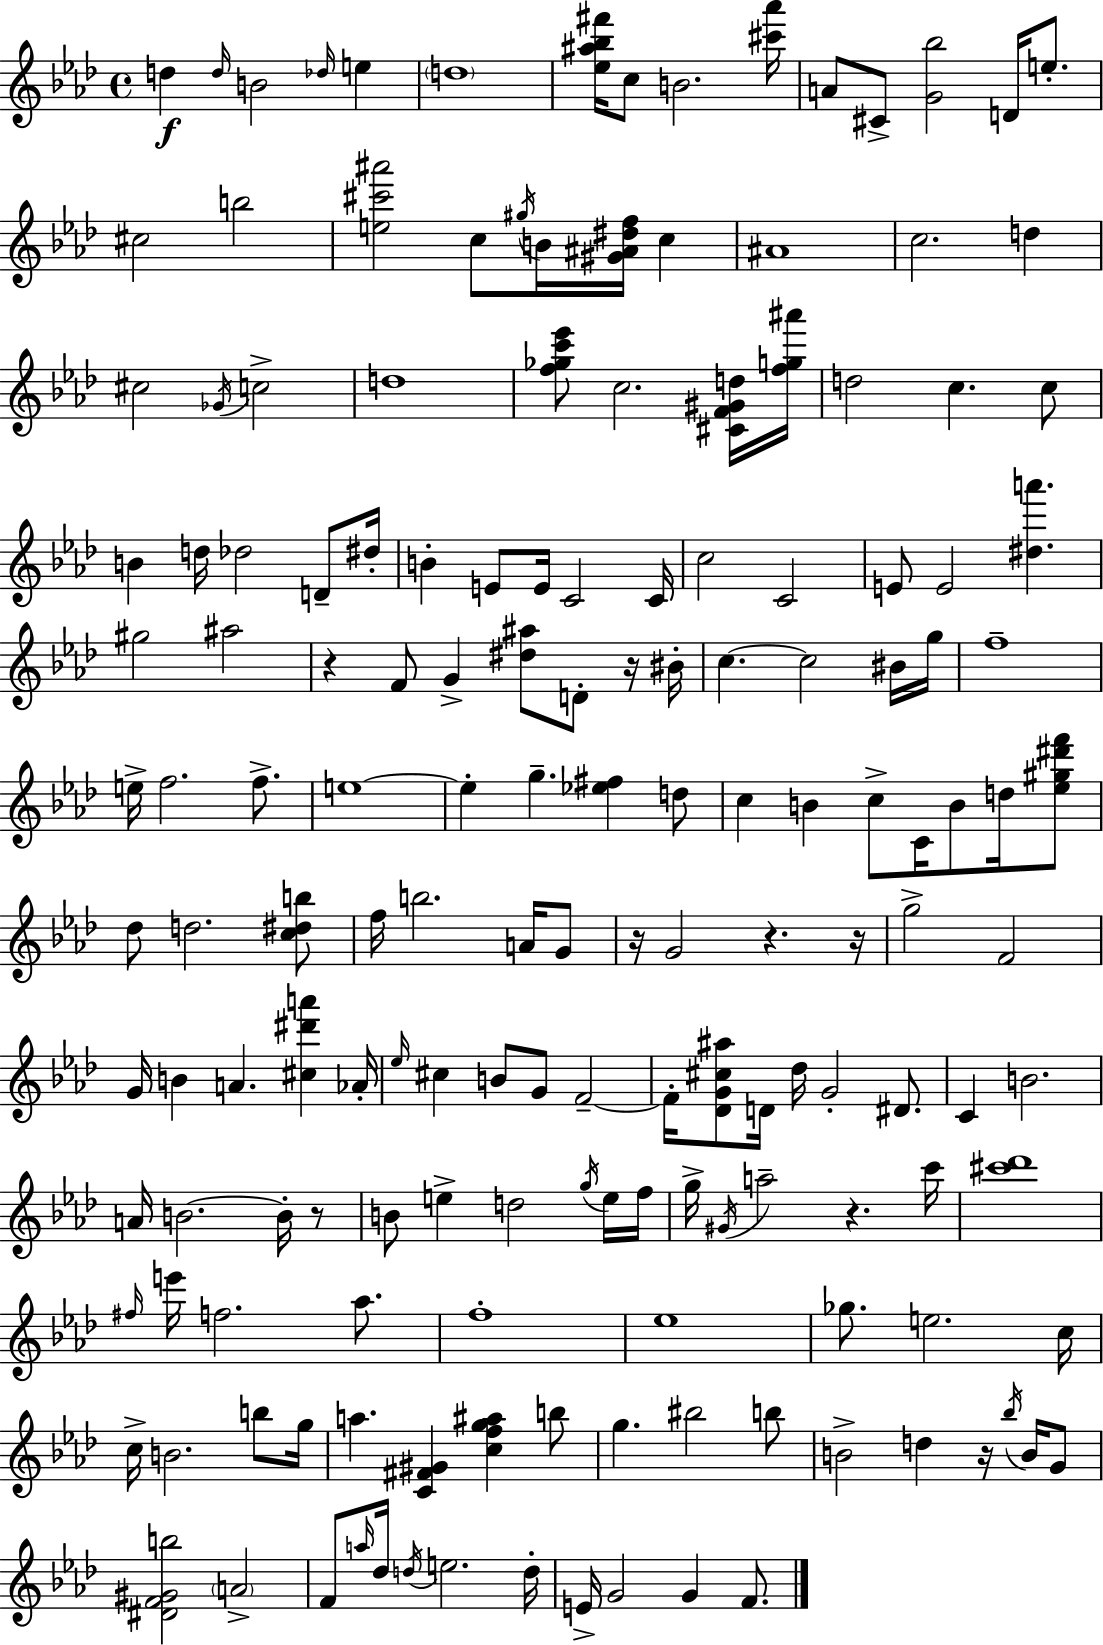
X:1
T:
M:C
L:1/8
K:Fm
!f!=d2 {=d/2} =B4 {_d/2} =e2 | =d8 | [e^ab^f']/2 c =B6 [^c'_a']/2 | =A !accent!^C [Gb]4 =D/2 .=e3/2 |
^c4 =b4 | [=e^c'^a']4 =c {/^g/2} =B/2 [^G^A^df]/2 =c2 | ^A8 | c6 =d2 |
^c4 {/_G/2} !accent!=c4 | =d8 | [f_gc'e'] c6 [^CF^G=d]/2 [f=g^a']/2 | =d4 c3 c |
=B2 =d/2 _d4 !tenuto!=D .^d/2 | .=B2 =E =E/2 C4 C/2 | c4 C4 | =E =E4 [^d=a']3 |
^g4 ^a4 | z2 F !accent!G2 [^d^a] .=D z/2 .^B/2 | c3- c4 ^B/2 g/2 | !tenuto!f8 |
!accent!=e/2 f6 !accent!f3/2 | =e8- | .=e2 !tenuto!g3 [_e^f]2 =d | c2 =B2 !accent!c C/2 =B =d/2 [e^g^d'f'] |
d =d6 [c^d=b] | f/2 =b6 =A/2 G | z/2 G4 z3 z/2 | !accent!g4 F4 |
G/2 =B2 =A3 [^c^d'=a']2 ._A/2 | {e/2} ^c2 =B G !tenuto!F4- | .F/2 [DG^c^a] =D/2 _d/2 .G4 ^D3/2 | C2 =B6 |
=A/2 =B6- .=B/2 z | =B !accent!=e2 =d4 {/g/2} =e/2 f/2 | !accent!g/2 {/^G/2} !tenuto!=a4 z3 c'/2 | [^c'd']8 |
{^f/2} =e'/2 =f6 a3/2 | .f8 | e8 | _g3/2 =e6 c/2 |
!accent!c/2 =B6 =b g/2 | =a3 [C^F^G]2 [c=f=g^a]2 =b | g3 ^b4 =b | !accent!=B4 =d2 z/2 {/_b/2} =B/2 G |
[^DF^G=b]4 !accent!=A4 | F {=a/2} d/2 {/=d/2} =e6 .=d/2 | !accent!=E/2 G4 G2 F3/2 |]